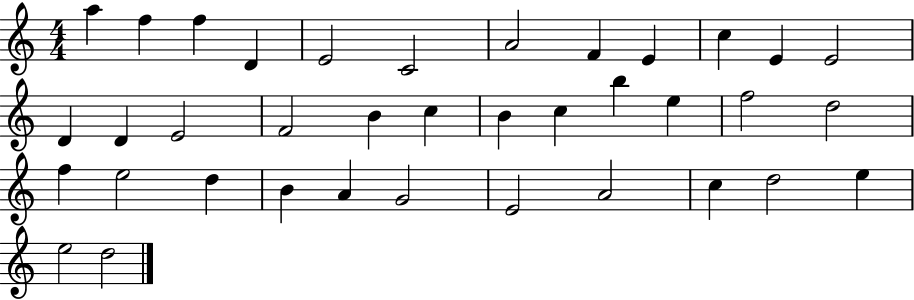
{
  \clef treble
  \numericTimeSignature
  \time 4/4
  \key c \major
  a''4 f''4 f''4 d'4 | e'2 c'2 | a'2 f'4 e'4 | c''4 e'4 e'2 | \break d'4 d'4 e'2 | f'2 b'4 c''4 | b'4 c''4 b''4 e''4 | f''2 d''2 | \break f''4 e''2 d''4 | b'4 a'4 g'2 | e'2 a'2 | c''4 d''2 e''4 | \break e''2 d''2 | \bar "|."
}